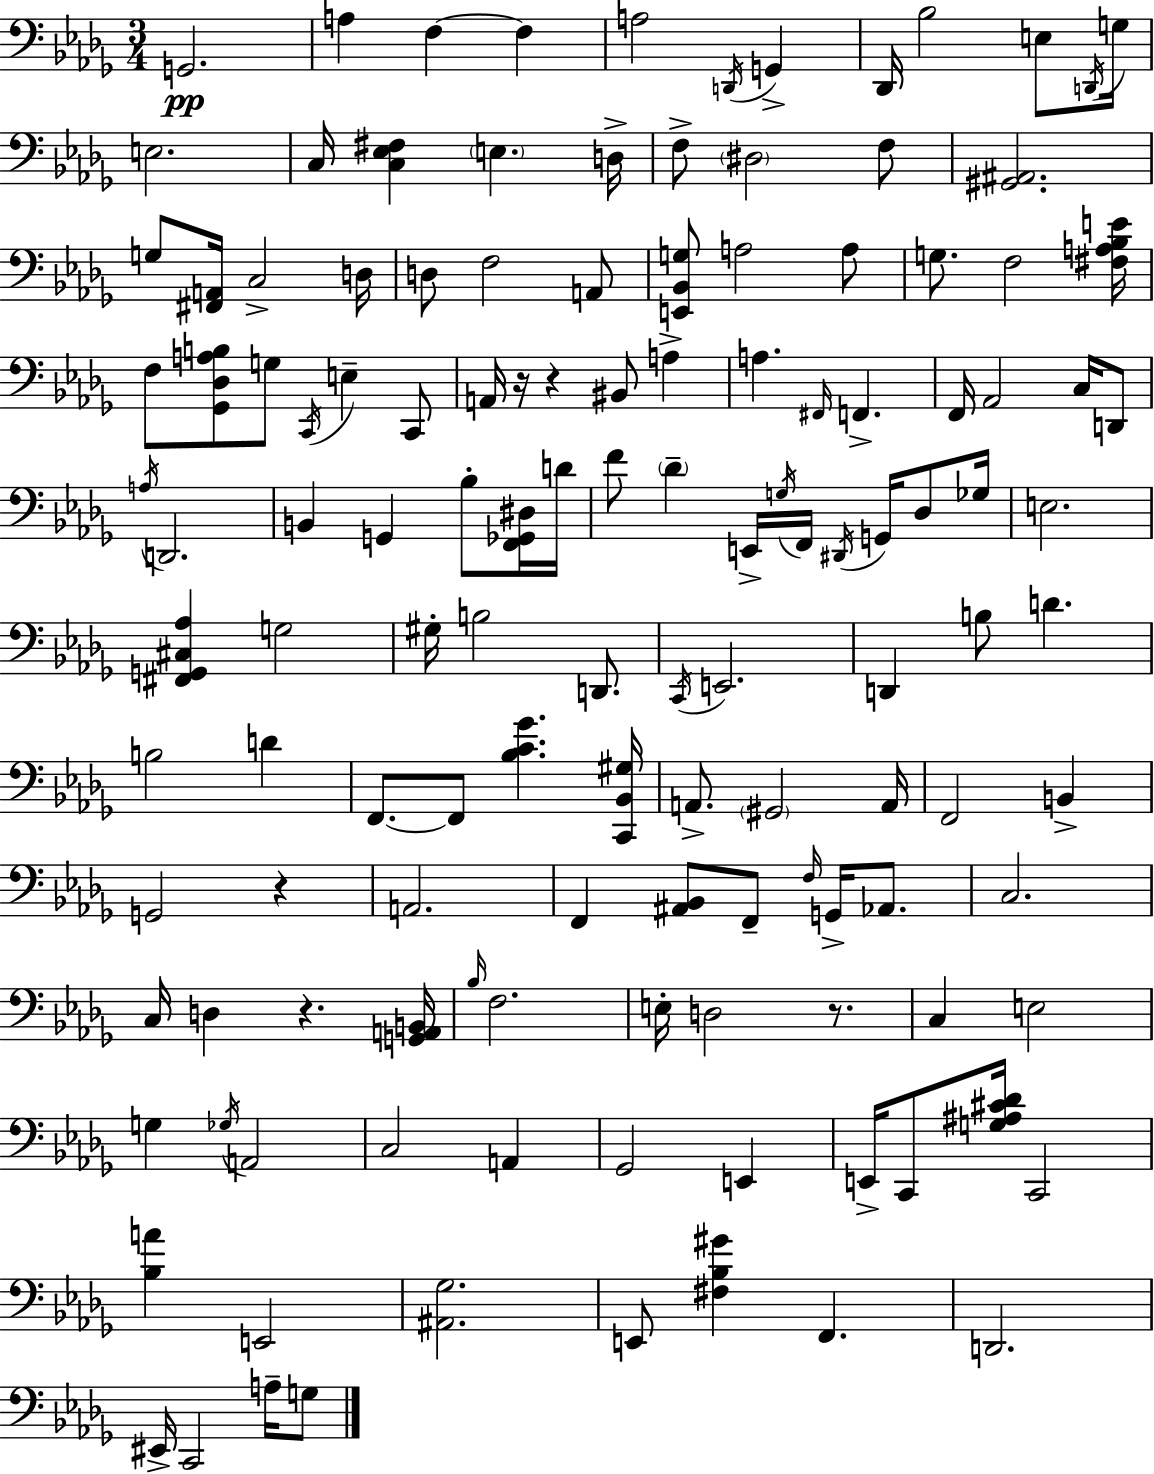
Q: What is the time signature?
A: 3/4